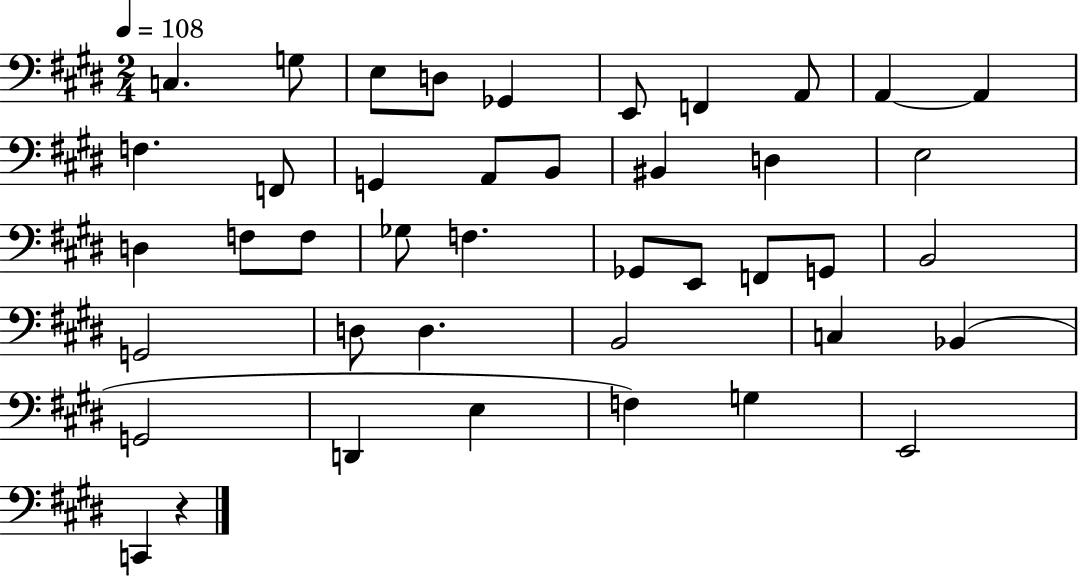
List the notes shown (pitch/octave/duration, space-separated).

C3/q. G3/e E3/e D3/e Gb2/q E2/e F2/q A2/e A2/q A2/q F3/q. F2/e G2/q A2/e B2/e B#2/q D3/q E3/h D3/q F3/e F3/e Gb3/e F3/q. Gb2/e E2/e F2/e G2/e B2/h G2/h D3/e D3/q. B2/h C3/q Bb2/q G2/h D2/q E3/q F3/q G3/q E2/h C2/q R/q